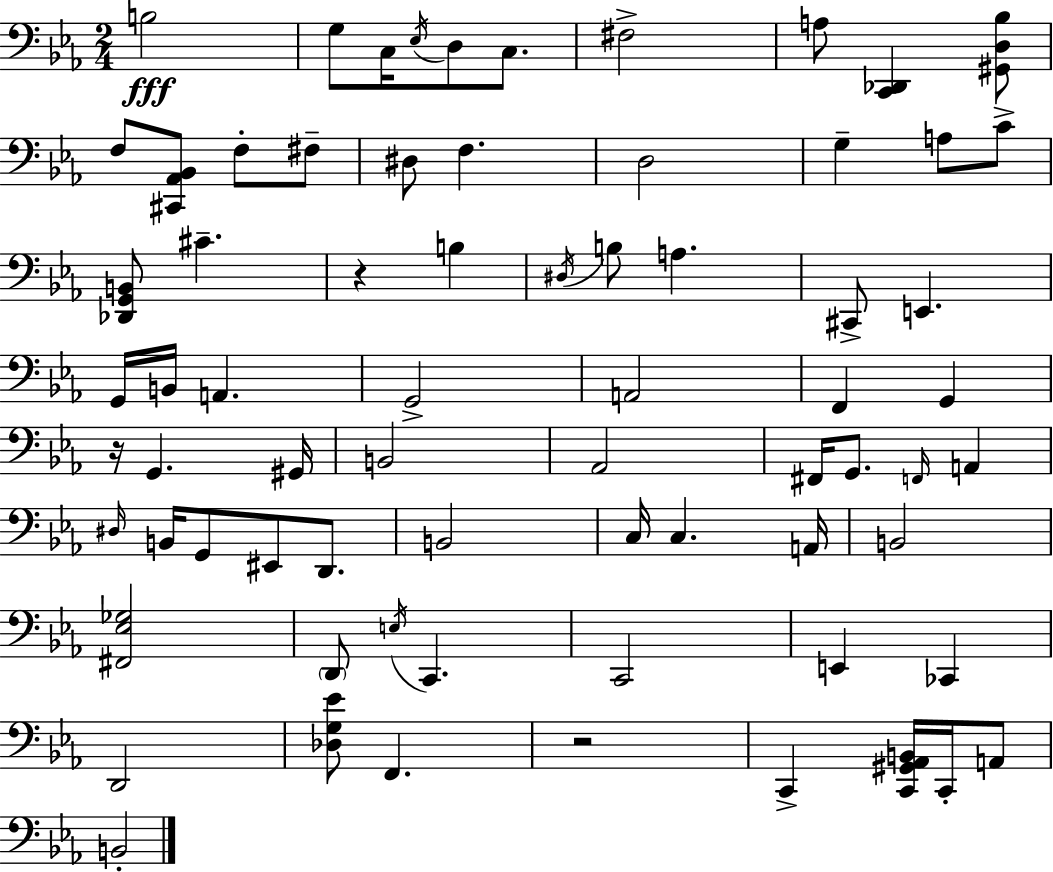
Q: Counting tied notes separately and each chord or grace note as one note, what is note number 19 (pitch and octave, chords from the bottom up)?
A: A3